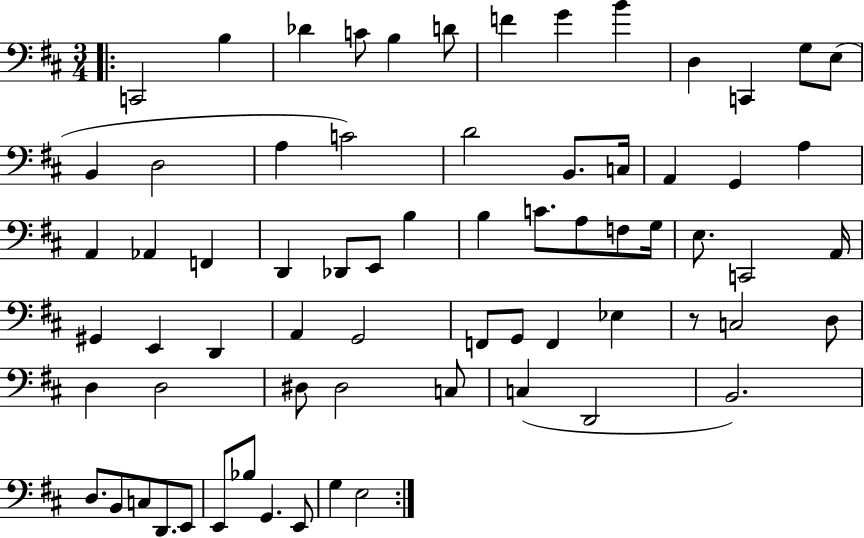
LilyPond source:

{
  \clef bass
  \numericTimeSignature
  \time 3/4
  \key d \major
  \repeat volta 2 { \bar ".|:" c,2 b4 | des'4 c'8 b4 d'8 | f'4 g'4 b'4 | d4 c,4 g8 e8( | \break b,4 d2 | a4 c'2) | d'2 b,8. c16 | a,4 g,4 a4 | \break a,4 aes,4 f,4 | d,4 des,8 e,8 b4 | b4 c'8. a8 f8 g16 | e8. c,2 a,16 | \break gis,4 e,4 d,4 | a,4 g,2 | f,8 g,8 f,4 ees4 | r8 c2 d8 | \break d4 d2 | dis8 dis2 c8 | c4( d,2 | b,2.) | \break d8. b,8 c8 d,8. e,8 | e,8 bes8 g,4. e,8 | g4 e2 | }
}